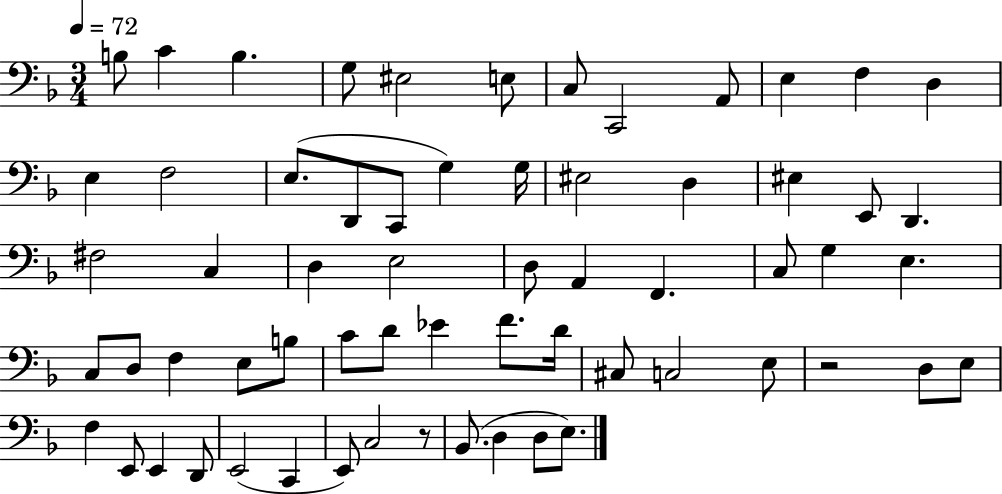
{
  \clef bass
  \numericTimeSignature
  \time 3/4
  \key f \major
  \tempo 4 = 72
  b8 c'4 b4. | g8 eis2 e8 | c8 c,2 a,8 | e4 f4 d4 | \break e4 f2 | e8.( d,8 c,8 g4) g16 | eis2 d4 | eis4 e,8 d,4. | \break fis2 c4 | d4 e2 | d8 a,4 f,4. | c8 g4 e4. | \break c8 d8 f4 e8 b8 | c'8 d'8 ees'4 f'8. d'16 | cis8 c2 e8 | r2 d8 e8 | \break f4 e,8 e,4 d,8 | e,2( c,4 | e,8) c2 r8 | bes,8.( d4 d8 e8.) | \break \bar "|."
}